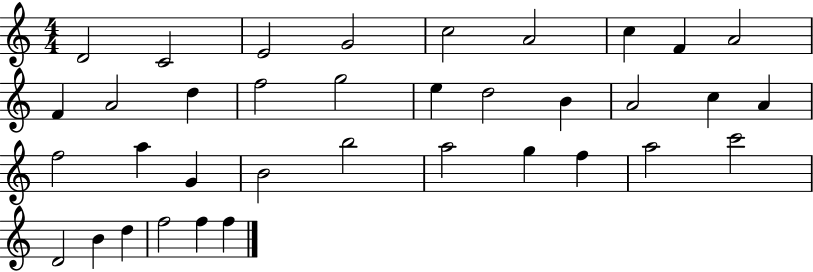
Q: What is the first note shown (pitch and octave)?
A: D4